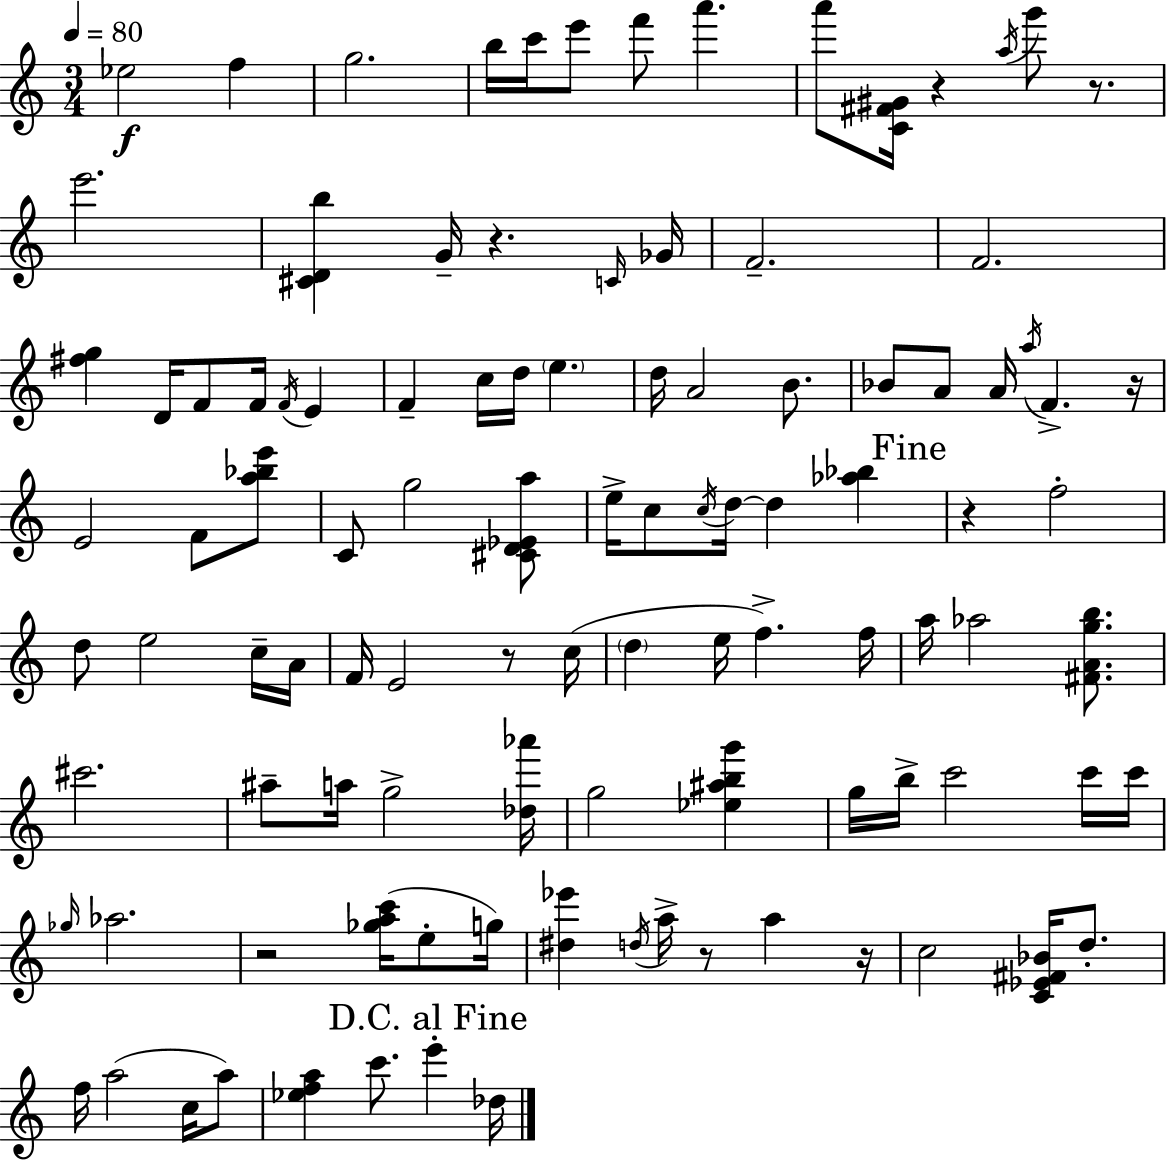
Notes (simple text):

Eb5/h F5/q G5/h. B5/s C6/s E6/e F6/e A6/q. A6/e [C4,F#4,G#4]/s R/q {A5/s} G6/e R/e. E6/h. [C#4,D4,B5]/q G4/s R/q. {C4/s} Gb4/s F4/h. F4/h. [F#5,G5]/q D4/s F4/e F4/s {F4/s} E4/q F4/q C5/s D5/s E5/q. D5/s A4/h B4/e. Bb4/e A4/e A4/s {A5/s} F4/q. R/s E4/h F4/e [A5,Bb5,E6]/e C4/e G5/h [C#4,D4,Eb4,A5]/e E5/s C5/e {C5/s} D5/s D5/q [Ab5,Bb5]/q R/q F5/h D5/e E5/h C5/s A4/s F4/s E4/h R/e C5/s D5/q E5/s F5/q. F5/s A5/s Ab5/h [F#4,A4,G5,B5]/e. C#6/h. A#5/e A5/s G5/h [Db5,Ab6]/s G5/h [Eb5,A#5,B5,G6]/q G5/s B5/s C6/h C6/s C6/s {Gb5/s} Ab5/h. R/h [Gb5,A5,C6]/s E5/e G5/s [D#5,Eb6]/q {D5/s} A5/s R/e A5/q R/s C5/h [C4,Eb4,F#4,Bb4]/s D5/e. F5/s A5/h C5/s A5/e [Eb5,F5,A5]/q C6/e. E6/q Db5/s